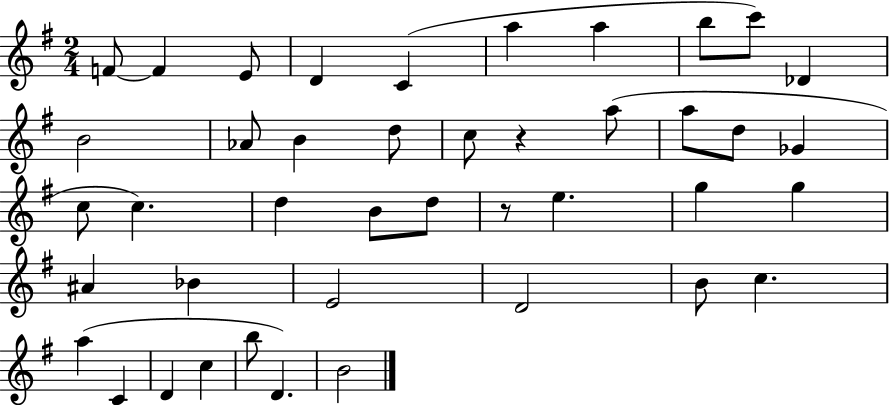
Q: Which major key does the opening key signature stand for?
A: G major